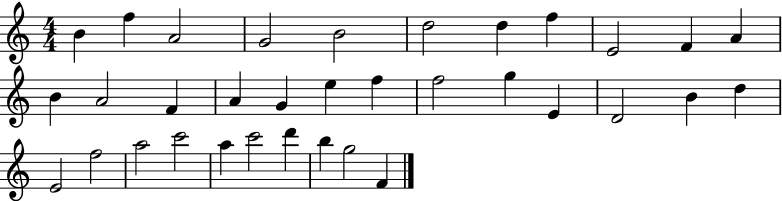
B4/q F5/q A4/h G4/h B4/h D5/h D5/q F5/q E4/h F4/q A4/q B4/q A4/h F4/q A4/q G4/q E5/q F5/q F5/h G5/q E4/q D4/h B4/q D5/q E4/h F5/h A5/h C6/h A5/q C6/h D6/q B5/q G5/h F4/q